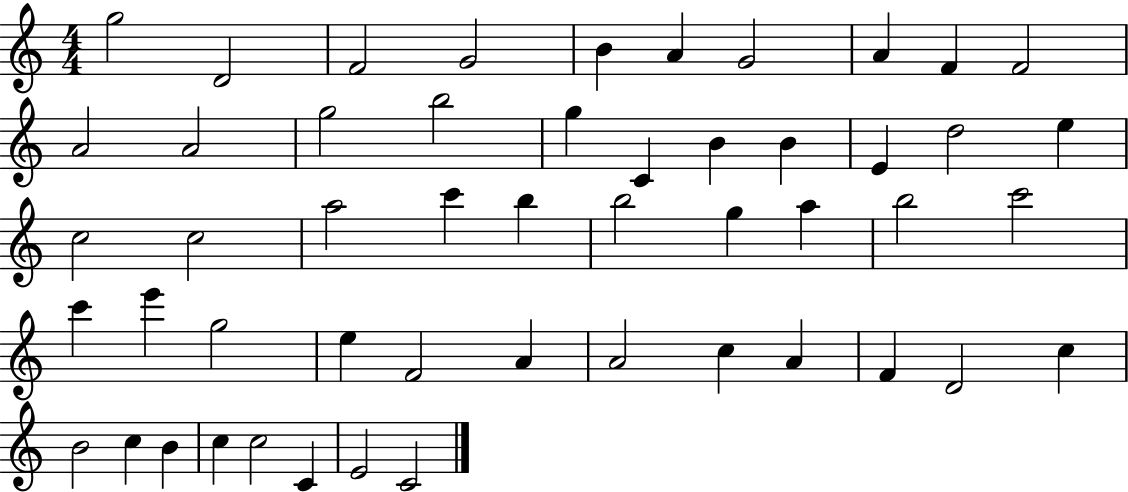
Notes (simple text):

G5/h D4/h F4/h G4/h B4/q A4/q G4/h A4/q F4/q F4/h A4/h A4/h G5/h B5/h G5/q C4/q B4/q B4/q E4/q D5/h E5/q C5/h C5/h A5/h C6/q B5/q B5/h G5/q A5/q B5/h C6/h C6/q E6/q G5/h E5/q F4/h A4/q A4/h C5/q A4/q F4/q D4/h C5/q B4/h C5/q B4/q C5/q C5/h C4/q E4/h C4/h